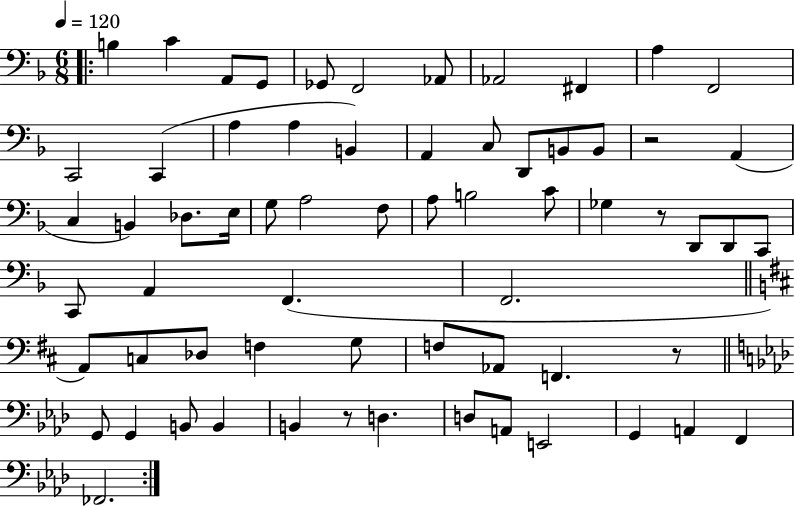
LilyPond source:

{
  \clef bass
  \numericTimeSignature
  \time 6/8
  \key f \major
  \tempo 4 = 120
  \repeat volta 2 { \bar ".|:" b4 c'4 a,8 g,8 | ges,8 f,2 aes,8 | aes,2 fis,4 | a4 f,2 | \break c,2 c,4( | a4 a4 b,4) | a,4 c8 d,8 b,8 b,8 | r2 a,4( | \break c4 b,4) des8. e16 | g8 a2 f8 | a8 b2 c'8 | ges4 r8 d,8 d,8 c,8 | \break c,8 a,4 f,4.( | f,2. | \bar "||" \break \key b \minor a,8) c8 des8 f4 g8 | f8 aes,8 f,4. r8 | \bar "||" \break \key f \minor g,8 g,4 b,8 b,4 | b,4 r8 d4. | d8 a,8 e,2 | g,4 a,4 f,4 | \break fes,2. | }
}